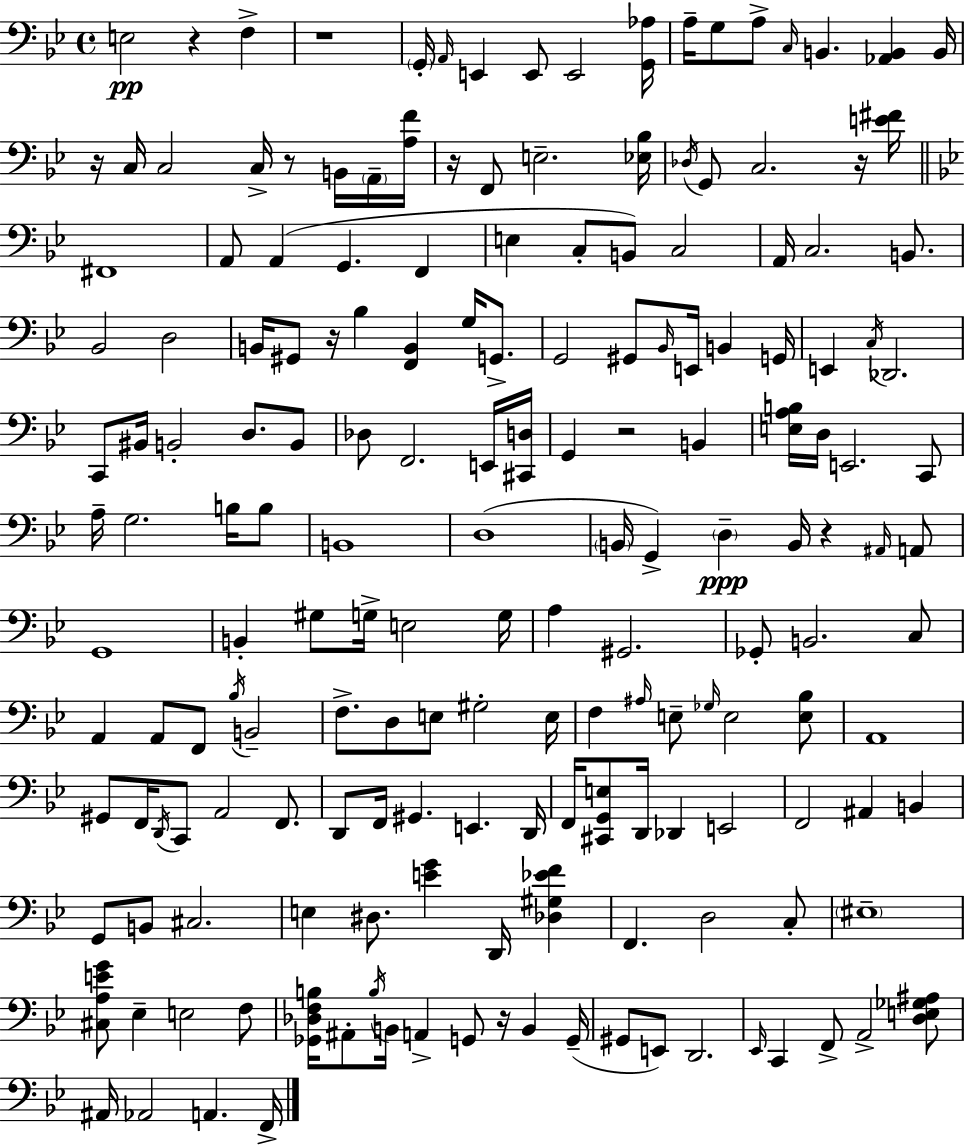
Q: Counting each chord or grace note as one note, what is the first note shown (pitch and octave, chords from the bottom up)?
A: E3